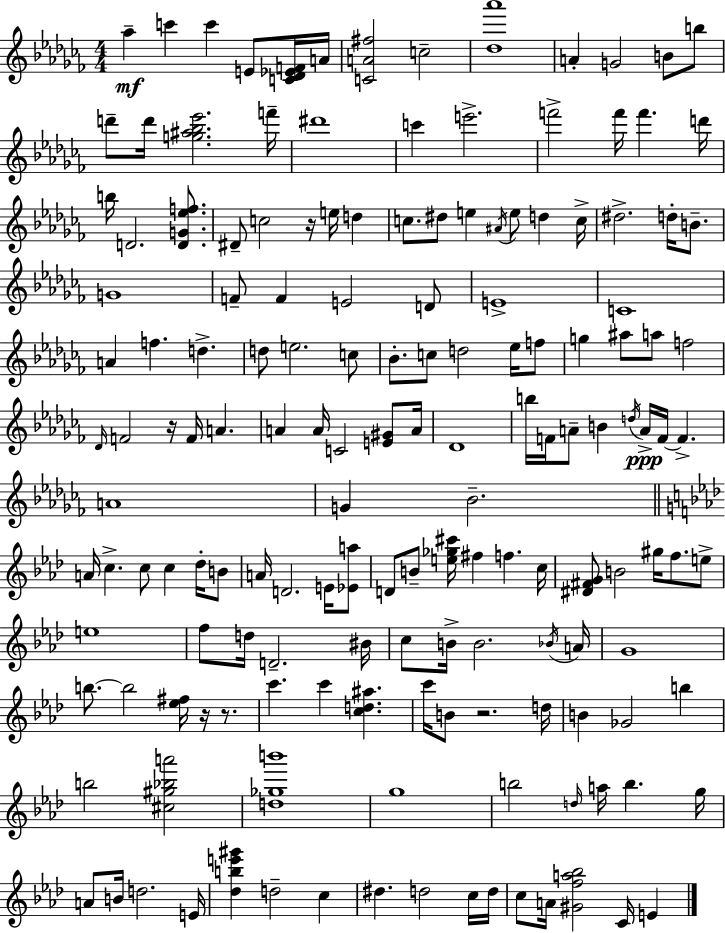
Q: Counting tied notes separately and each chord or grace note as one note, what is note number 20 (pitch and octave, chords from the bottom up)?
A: E6